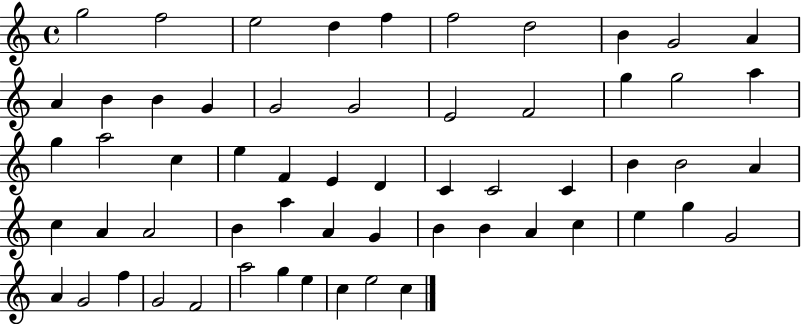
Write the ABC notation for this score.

X:1
T:
M:C
L:1/8
K:C
g4 f4 | e4 d2 f2 | f4 d4 | B2 G4 A2 |
A2 B2 B2 G2 | G4 G4 | E4 F4 | g2 g4 a2 |
g2 a4 c2 | e2 F2 E2 D2 | C2 C4 C2 | B2 B4 A2 |
c2 A2 A4 | B2 a2 A2 G2 | B2 B2 A2 c2 | e2 g2 G4 |
A2 G4 f2 | G4 F4 | a4 g2 e2 | c2 e4 c2 |]